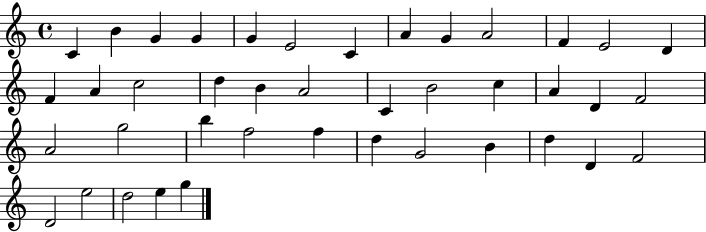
X:1
T:
M:C
L:1/8
K:C
C2 B2 G2 G2 | G2 E4 C2 | A2 G2 A4 | F2 E4 D2 |
F2 A2 c4 | d2 B2 A4 | C2 B4 c2 | A2 D2 F4 |
A4 g4 | b2 f4 f2 | d2 G4 B2 | d2 D2 F4 |
D4 e4 | d4 e2 g2 |]